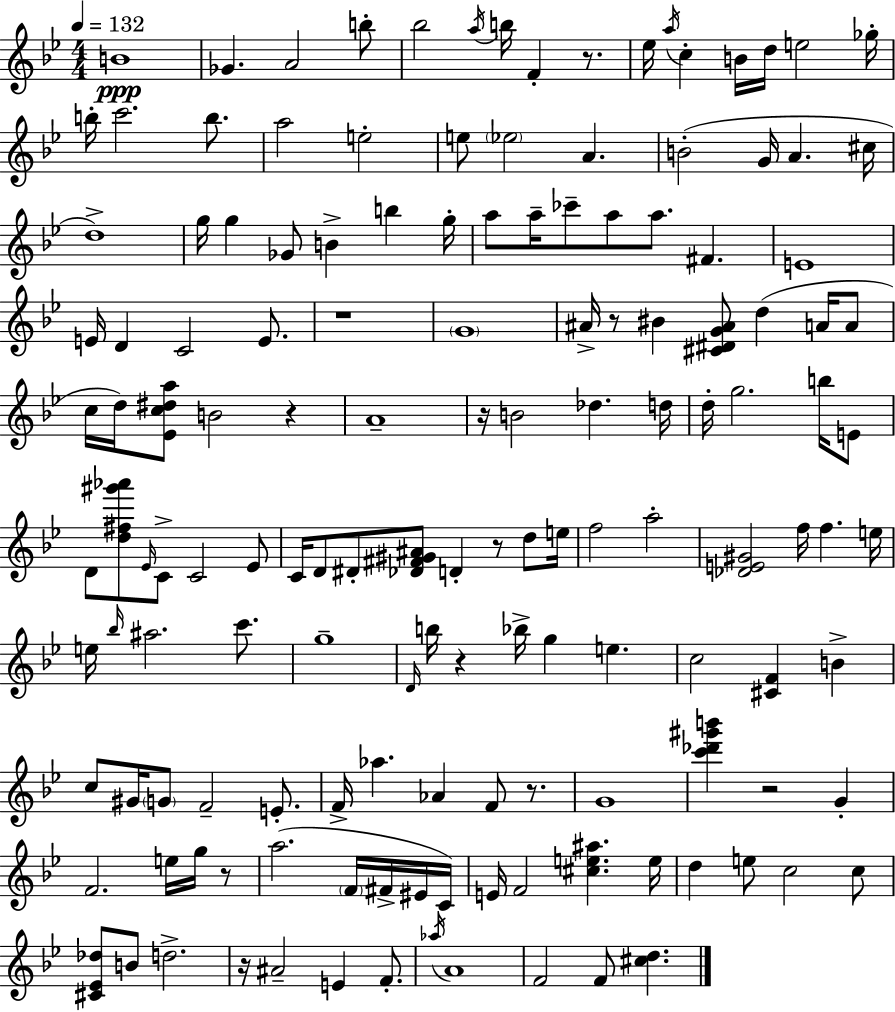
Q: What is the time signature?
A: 4/4